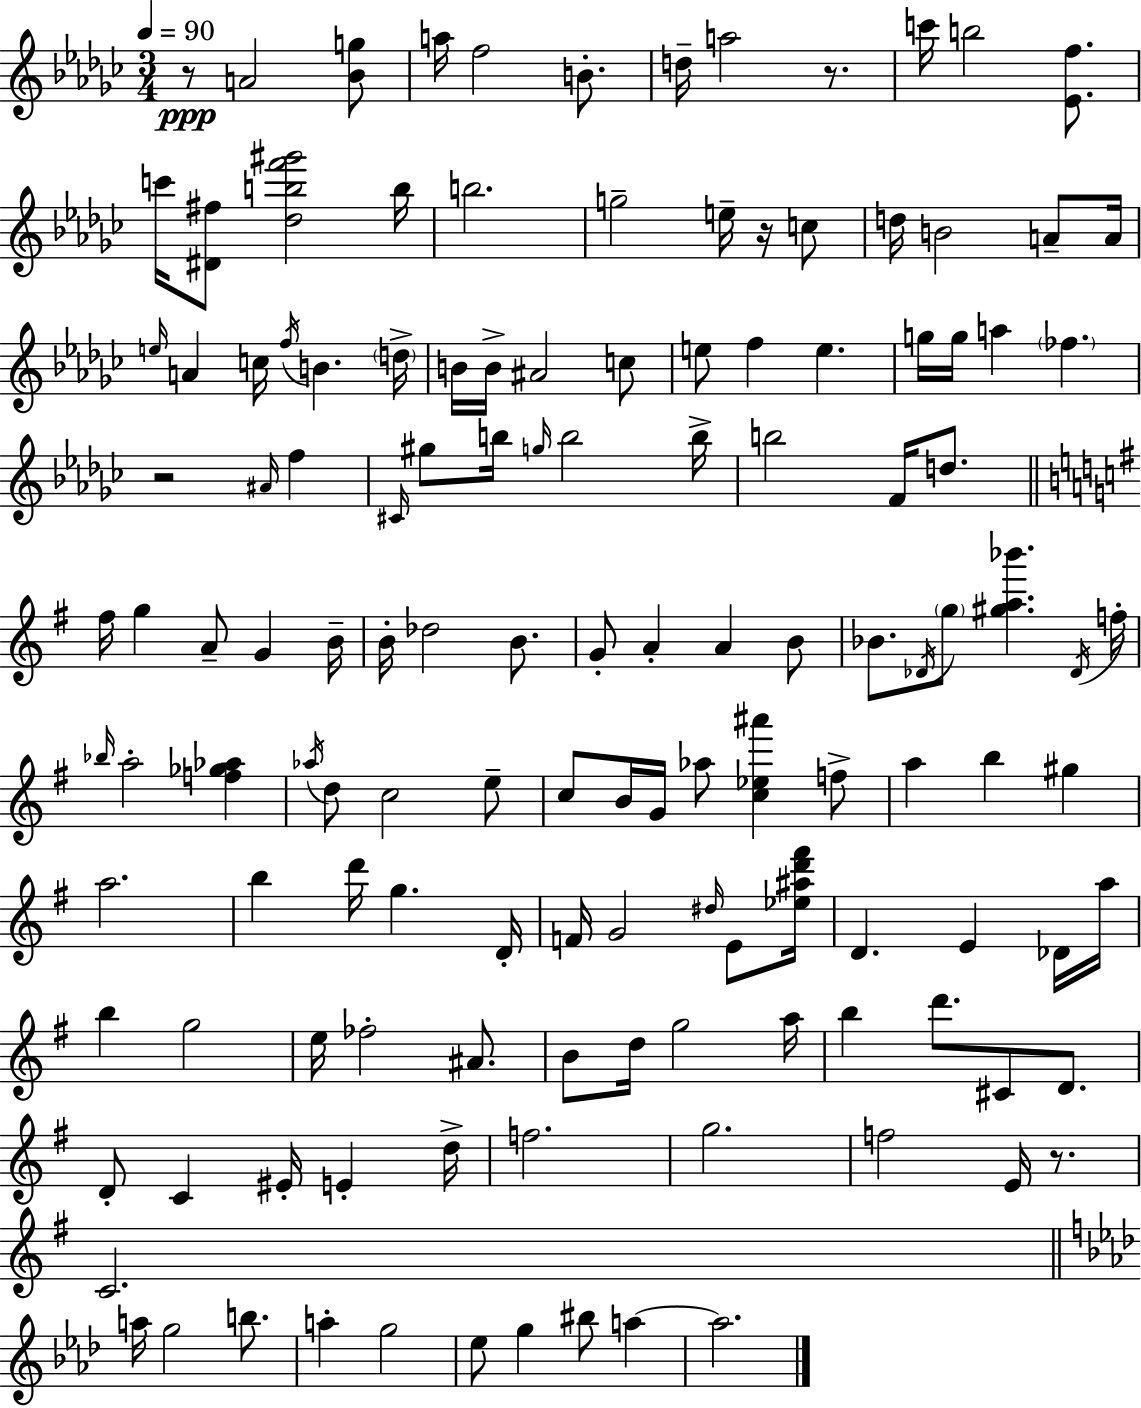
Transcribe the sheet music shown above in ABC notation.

X:1
T:
M:3/4
L:1/8
Q:1/4=90
K:Ebm
!ppp!z =A4 [B=g] | =a/2 f4 .=B3/2 | !tenuto!=d/2 =a4 z3/2 | =c'/2 =b4 [Ef]3/2 |
=c'/2 [^D^f] [_d=b=f'^g']4 =b/2 | =b6 | !tenuto!=g4 !tenuto!=e/2 z/2 =c | =d/2 =B4 !tenuto!=A =A/2 |
{=e/2} =A2 =c/2 {/f/2} =B3 !accent!=d/2 | =B/2 !accent!=B/2 ^A4 =c | =e f2 =e3 | =g/2 =g/2 =a2 _f3 |
z4 {^A/2} f2 | {^C/2} ^g =b/2 {=g/2} =b4 !accent!=b/2 | =b4 F/2 =d3/2 ||
K:G
f/2 g2 !tenuto!A G2 !tenuto!B/2 | .B/2 _d4 B3/2 | .G .A2 A2 B | _B3/2 {/_D/2} g [^ga_b']3 {/_D/2} .=f/2 |
{_b/2} .a4 [=f_g_a]2 | {/_a/2} d c4 !tenuto!e | c B/2 G/2 _a [c_e^a']2 !accent!=f | a2 b2 ^g2 |
a6 | b2 d'/2 g3 .D/2 | =F/2 G4 {^d/2} E [_e^a=d'^f']/2 | D3 E2 _D/2 a/2 |
b2 g4 | e/2 ._f4 ^A3/2 | B d/2 g4 a/2 | b2 d'3/2 ^C D3/2 |
.D C2 .^E/2 .=E2 !accent!d/2 | =f6 | g6 | =f4 E/2 z3/2 |
C6 ||
K:Fm
=a/2 g4 =b3/2 | .=a2 g4 | e g2 ^b =a2- | =a6 |]